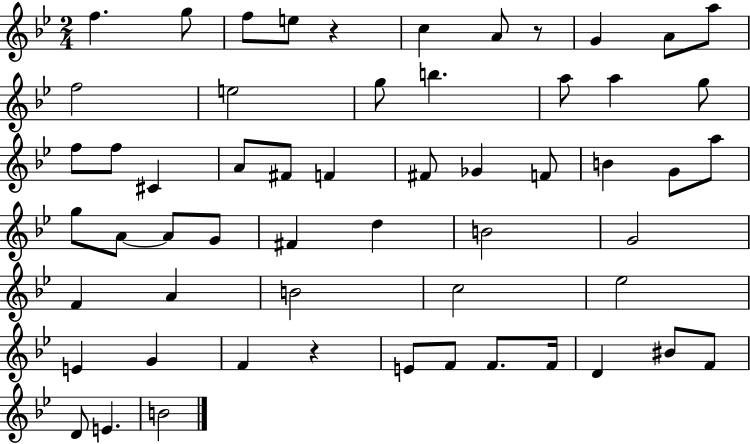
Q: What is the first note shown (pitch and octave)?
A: F5